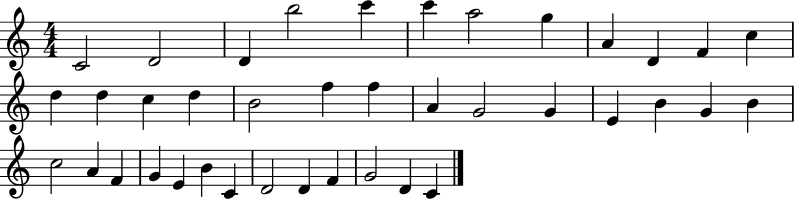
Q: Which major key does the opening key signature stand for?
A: C major